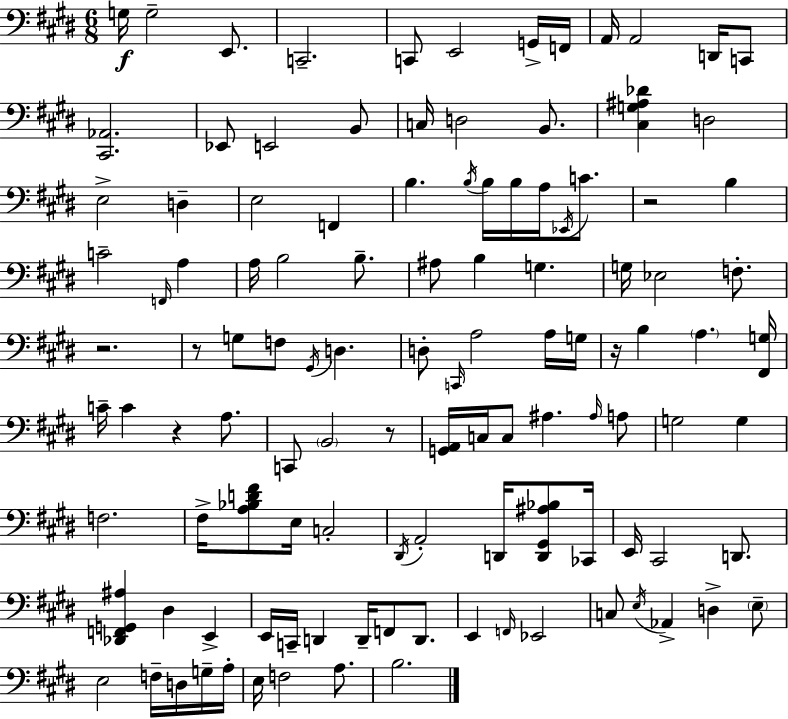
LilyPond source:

{
  \clef bass
  \numericTimeSignature
  \time 6/8
  \key e \major
  g16\f g2-- e,8. | c,2.-- | c,8 e,2 g,16-> f,16 | a,16 a,2 d,16 c,8 | \break <cis, aes,>2. | ees,8 e,2 b,8 | c16 d2 b,8. | <cis g ais des'>4 d2 | \break e2-> d4-- | e2 f,4 | b4. \acciaccatura { b16 } b16 b16 a16 \acciaccatura { ees,16 } c'8. | r2 b4 | \break c'2-- \grace { f,16 } a4 | a16 b2 b8.-- | ais8 b4 g4. | g16 ees2 f8.-. | \break r2. | r8 g8 f8 \acciaccatura { gis,16 } d4. | d8-. \grace { c,16 } a2 a16 g16 | r16 b4 \parenthesize a4. <fis, g>16 | \break c'16-- c'4 r4 a8. | c,8 \parenthesize b,2 r8 | <g, a,>16 c16 c8 ais4. \grace { ais16 } a8 | g2 g4 | \break f2. | fis16-> <a bes d' fis'>8 e16 c2-. | \acciaccatura { dis,16 } a,2-. d,16 <d, gis, ais bes>8 ces,16 | e,16 cis,2 d,8. | \break <des, f, g, ais>4 dis4 e,4-> | e,16 c,16-- d,4 d,16-- f,8 d,8. | e,4 \grace { f,16 } ees,2 | c8 \acciaccatura { e16 } aes,4-> d4-> \parenthesize e8-- | \break e2 f16-- d16 g16-- a16-. | e16 f2 a8. | b2. | \bar "|."
}